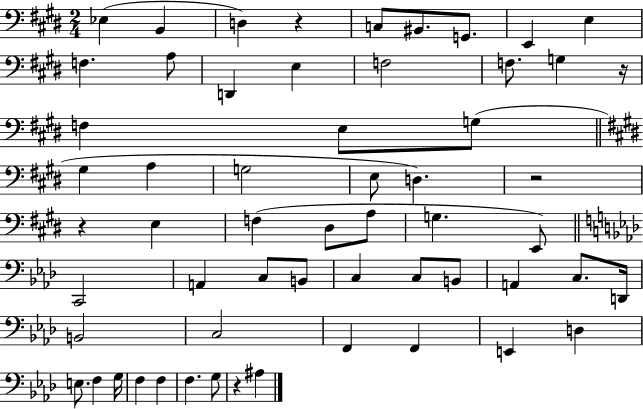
{
  \clef bass
  \numericTimeSignature
  \time 2/4
  \key e \major
  ees4( b,4 | d4) r4 | c8 bis,8. g,8. | e,4 e4 | \break f4. a8 | d,4 e4 | f2 | f8. g4 r16 | \break f4 e8 g8( | \bar "||" \break \key e \major gis4 a4 | g2 | e8 d4.) | r2 | \break r4 e4 | f4( dis8 a8 | g4. e,8) | \bar "||" \break \key aes \major c,2 | a,4 c8 b,8 | c4 c8 b,8 | a,4 c8. d,16 | \break b,2 | c2 | f,4 f,4 | e,4 d4 | \break e8. f4 g16 | f4 f4 | f4. g8 | r4 ais4 | \break \bar "|."
}